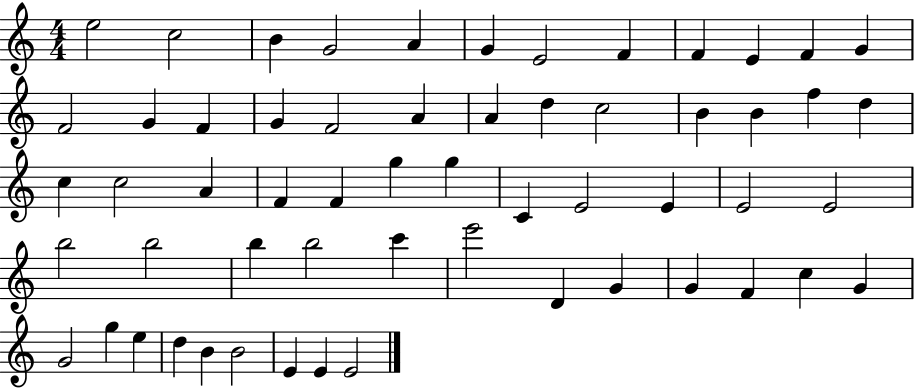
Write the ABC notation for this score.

X:1
T:
M:4/4
L:1/8
K:C
e4 c4 | B2 G4 A2 | G2 E4 F2 | F2 E2 F2 G2 |
F4 G2 F2 | G2 F4 A2 | A2 d2 c4 | B2 B2 f2 d2 |
c2 c4 A2 | F2 F2 g2 g2 | C2 E4 E2 | E4 E4 |
b4 b4 | b2 b4 c'2 | e'4 D2 G2 | G2 F2 c2 G2 |
G4 g2 e2 | d2 B2 B4 | E2 E2 E4 |]